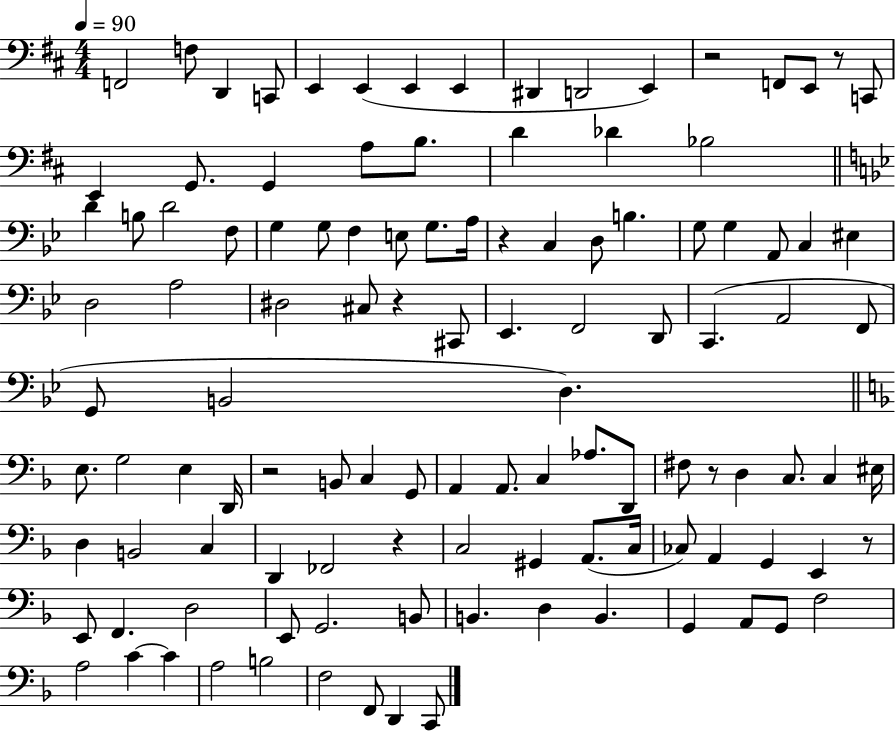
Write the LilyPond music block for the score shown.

{
  \clef bass
  \numericTimeSignature
  \time 4/4
  \key d \major
  \tempo 4 = 90
  f,2 f8 d,4 c,8 | e,4 e,4( e,4 e,4 | dis,4 d,2 e,4) | r2 f,8 e,8 r8 c,8 | \break e,4 g,8. g,4 a8 b8. | d'4 des'4 bes2 | \bar "||" \break \key bes \major d'4 b8 d'2 f8 | g4 g8 f4 e8 g8. a16 | r4 c4 d8 b4. | g8 g4 a,8 c4 eis4 | \break d2 a2 | dis2 cis8 r4 cis,8 | ees,4. f,2 d,8 | c,4.( a,2 f,8 | \break g,8 b,2 d4.) | \bar "||" \break \key d \minor e8. g2 e4 d,16 | r2 b,8 c4 g,8 | a,4 a,8. c4 aes8. d,8 | fis8 r8 d4 c8. c4 eis16 | \break d4 b,2 c4 | d,4 fes,2 r4 | c2 gis,4 a,8.( c16 | ces8) a,4 g,4 e,4 r8 | \break e,8 f,4. d2 | e,8 g,2. b,8 | b,4. d4 b,4. | g,4 a,8 g,8 f2 | \break a2 c'4~ c'4 | a2 b2 | f2 f,8 d,4 c,8 | \bar "|."
}